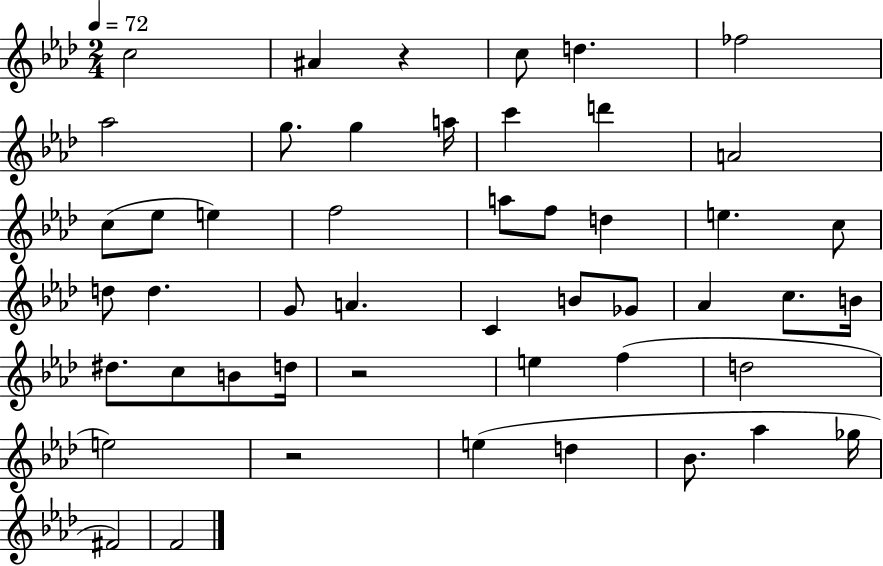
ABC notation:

X:1
T:
M:2/4
L:1/8
Q:1/4=72
K:Ab
c4 | ^A2 z2 | c =d3 | _f4 |
a4 | g3/2 g2 =a/2 | c'2 =d'2 | =A4 |
(c e =e2) | f4 | =a f =d2 | =e3 c |
=d =d3 | G =A3 | C2 =B _G | A2 c3/2 =B/2 |
^d3/2 c =B =d/2 | z4 | =e2 (f2 | =d4 |
=e4) | z4 | (=e2 =d2 | B3/2 a2 _g/2 |
^F4) | F4 |]